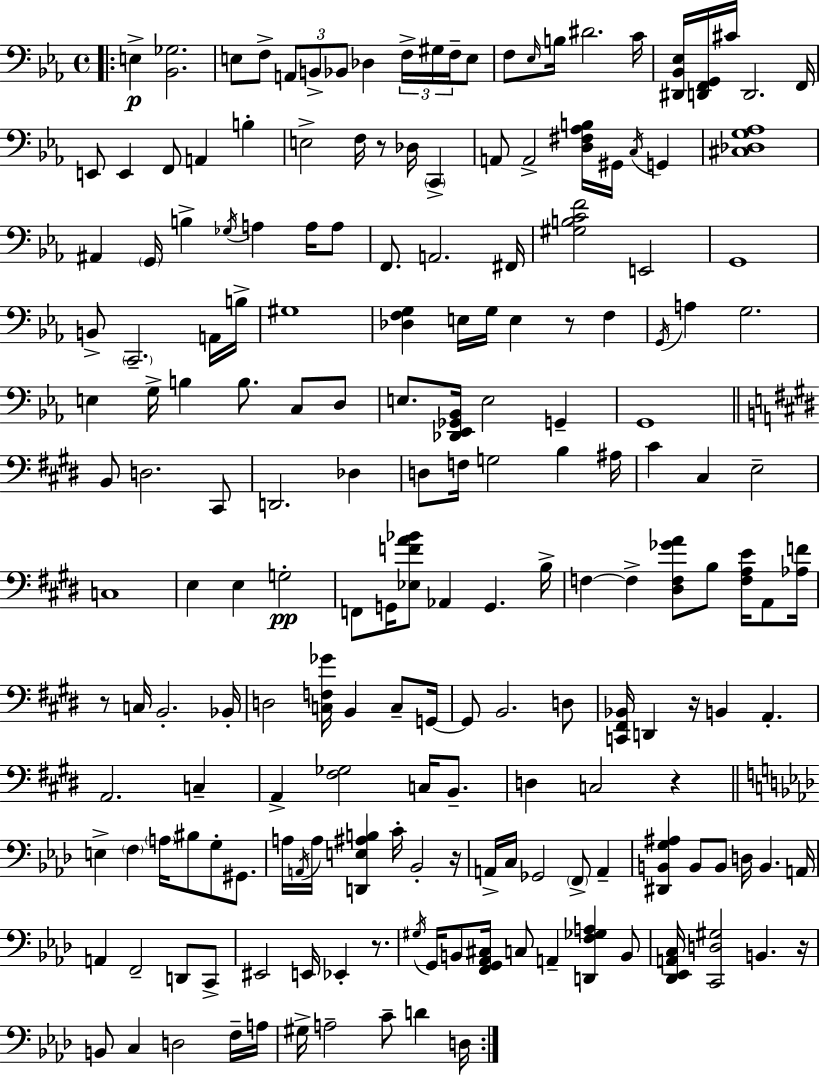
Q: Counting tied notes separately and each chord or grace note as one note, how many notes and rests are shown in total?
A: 187